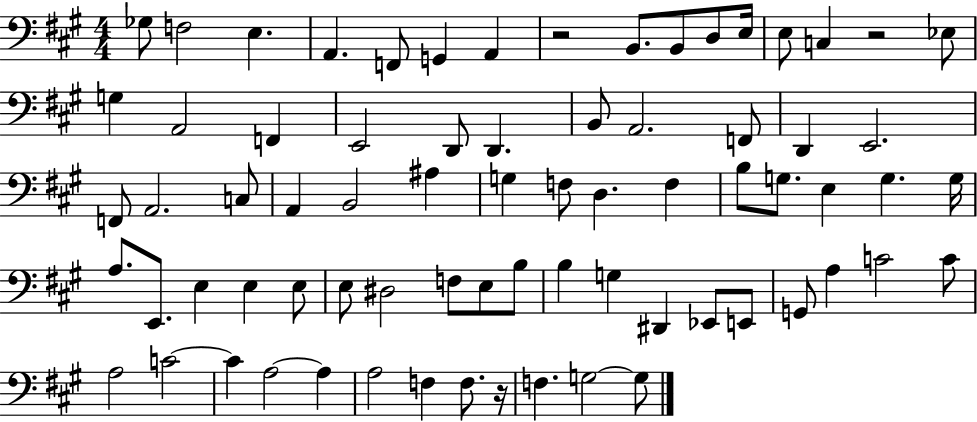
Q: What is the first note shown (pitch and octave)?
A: Gb3